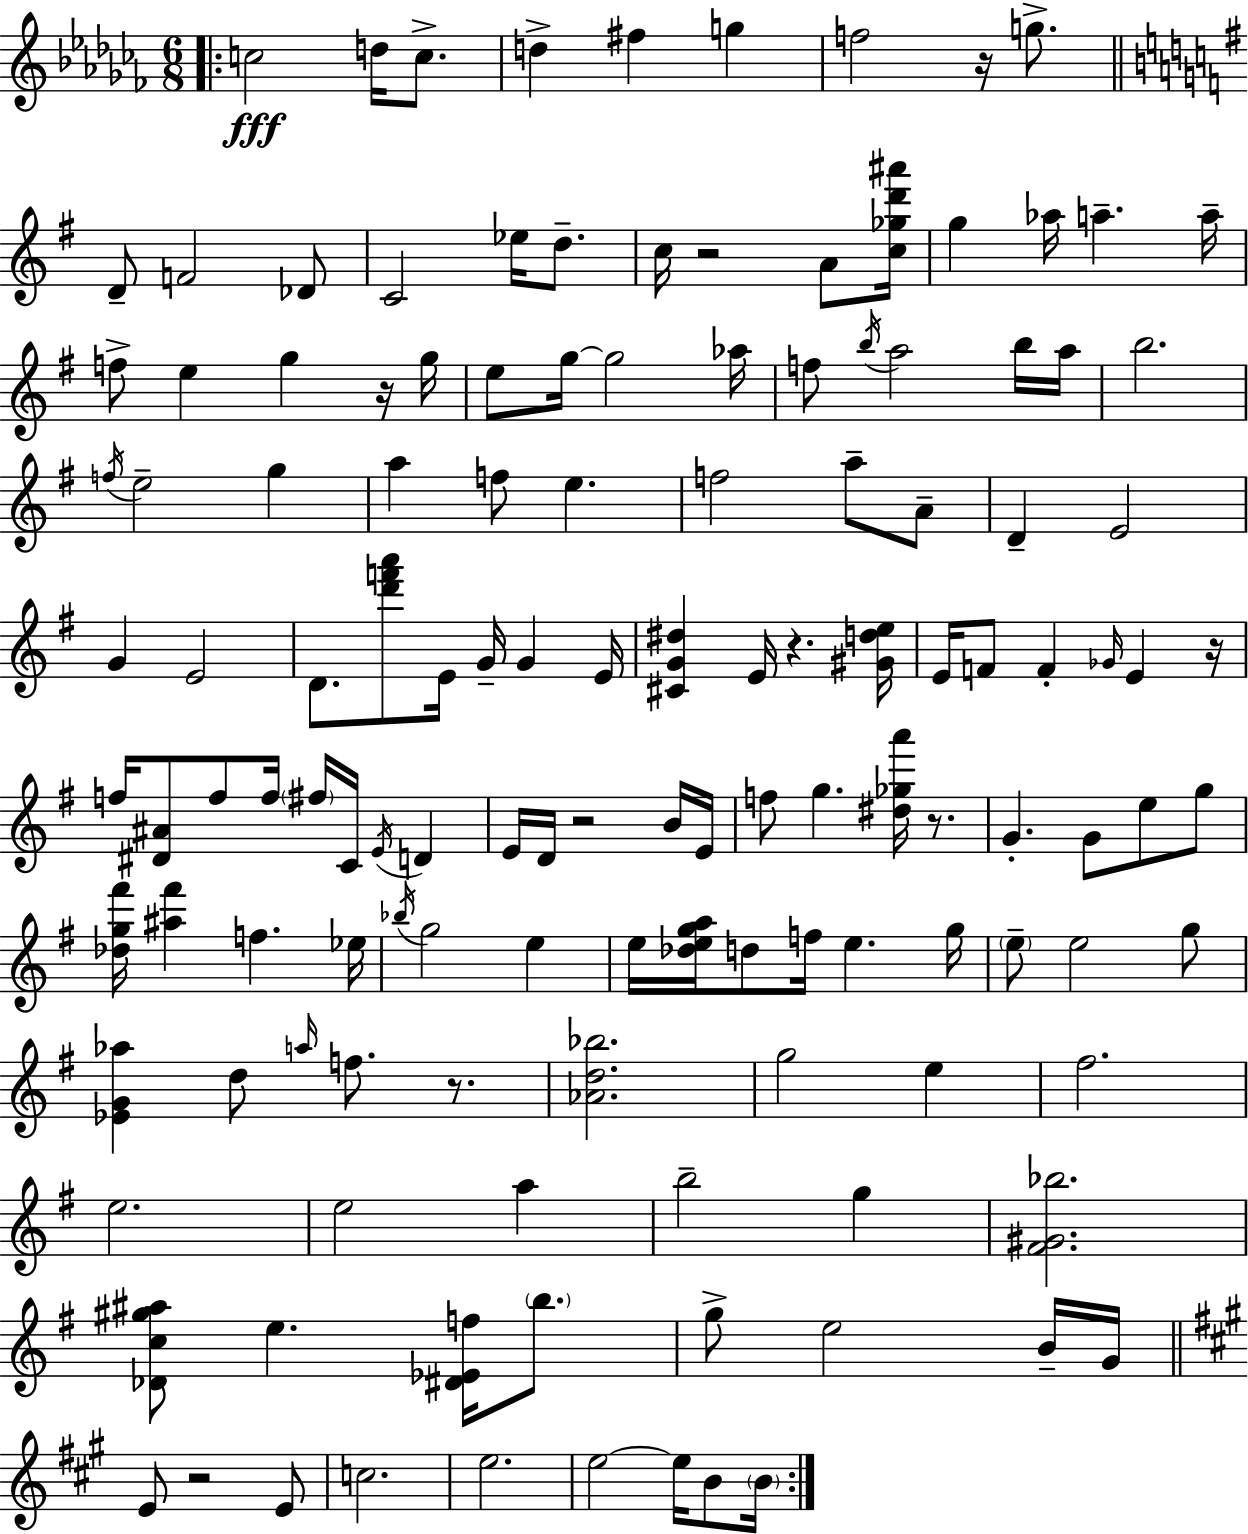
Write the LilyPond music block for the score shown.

{
  \clef treble
  \numericTimeSignature
  \time 6/8
  \key aes \minor
  \repeat volta 2 { \bar ".|:" c''2\fff d''16 c''8.-> | d''4-> fis''4 g''4 | f''2 r16 g''8.-> | \bar "||" \break \key g \major d'8-- f'2 des'8 | c'2 ees''16 d''8.-- | c''16 r2 a'8 <c'' ges'' d''' ais'''>16 | g''4 aes''16 a''4.-- a''16-- | \break f''8-> e''4 g''4 r16 g''16 | e''8 g''16~ g''2 aes''16 | f''8 \acciaccatura { b''16 } a''2 b''16 a''16 | b''2. | \break \acciaccatura { f''16 } e''2-- g''4 | a''4 f''8 e''4. | f''2 a''8-- a'8-- | d'4-- e'2 | \break g'4 e'2 | d'8. <d''' f''' a'''>8 e'16 g'16-- g'4 e'16 | <cis' g' dis''>4 e'16 r4. <gis' d'' e''>16 | e'16 f'8 f'4-. \grace { ges'16 } e'4 r16 | \break f''16 <dis' ais'>8 f''8 f''16 \parenthesize fis''16 c'16 \acciaccatura { e'16 } d'4 | e'16 d'16 r2 b'16 e'16 | f''8 g''4. <dis'' ges'' a'''>16 r8. | g'4.-. g'8 e''8 g''8 | \break <des'' g'' fis'''>16 <ais'' fis'''>4 f''4. ees''16 | \acciaccatura { bes''16 } g''2 e''4 | e''16 <des'' e'' g'' a''>16 d''8 f''16 e''4. g''16 | \parenthesize e''8-- e''2 g''8 | \break <ees' g' aes''>4 d''8 \grace { a''16 } f''8. r8. | <aes' d'' bes''>2. | g''2 e''4 | fis''2. | \break e''2. | e''2 a''4 | b''2-- g''4 | <fis' gis' bes''>2. | \break <des' c'' gis'' ais''>8 e''4. <dis' ees' f''>16 \parenthesize b''8. | g''8-> e''2 b'16-- g'16 | \bar "||" \break \key a \major e'8 r2 e'8 | c''2. | e''2. | e''2~ e''16 b'8 \parenthesize b'16 | \break }
}